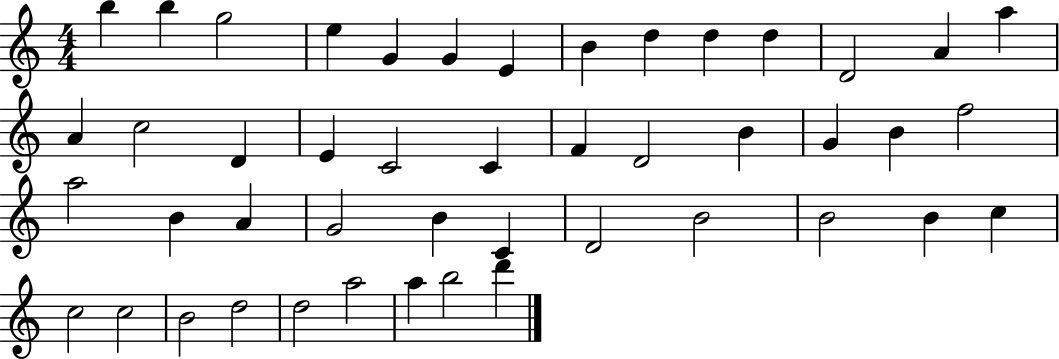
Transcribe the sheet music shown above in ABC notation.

X:1
T:
M:4/4
L:1/8
K:C
b2 b2 g4 | e2 G2 G2 E2 | B2 d2 d2 d2 | D4 A2 a2 |
A2 c4 D2 | E2 C4 C2 | F2 D4 B2 | G2 B2 f4 |
a4 B2 A2 | G4 B2 C2 | D4 B4 | B4 B2 c2 |
c4 c4 | B4 d4 | d4 a4 | a2 b4 d'2 |]